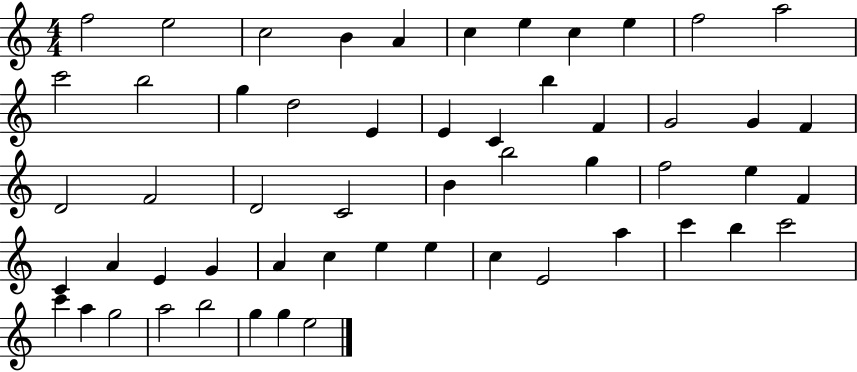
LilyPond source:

{
  \clef treble
  \numericTimeSignature
  \time 4/4
  \key c \major
  f''2 e''2 | c''2 b'4 a'4 | c''4 e''4 c''4 e''4 | f''2 a''2 | \break c'''2 b''2 | g''4 d''2 e'4 | e'4 c'4 b''4 f'4 | g'2 g'4 f'4 | \break d'2 f'2 | d'2 c'2 | b'4 b''2 g''4 | f''2 e''4 f'4 | \break c'4 a'4 e'4 g'4 | a'4 c''4 e''4 e''4 | c''4 e'2 a''4 | c'''4 b''4 c'''2 | \break c'''4 a''4 g''2 | a''2 b''2 | g''4 g''4 e''2 | \bar "|."
}